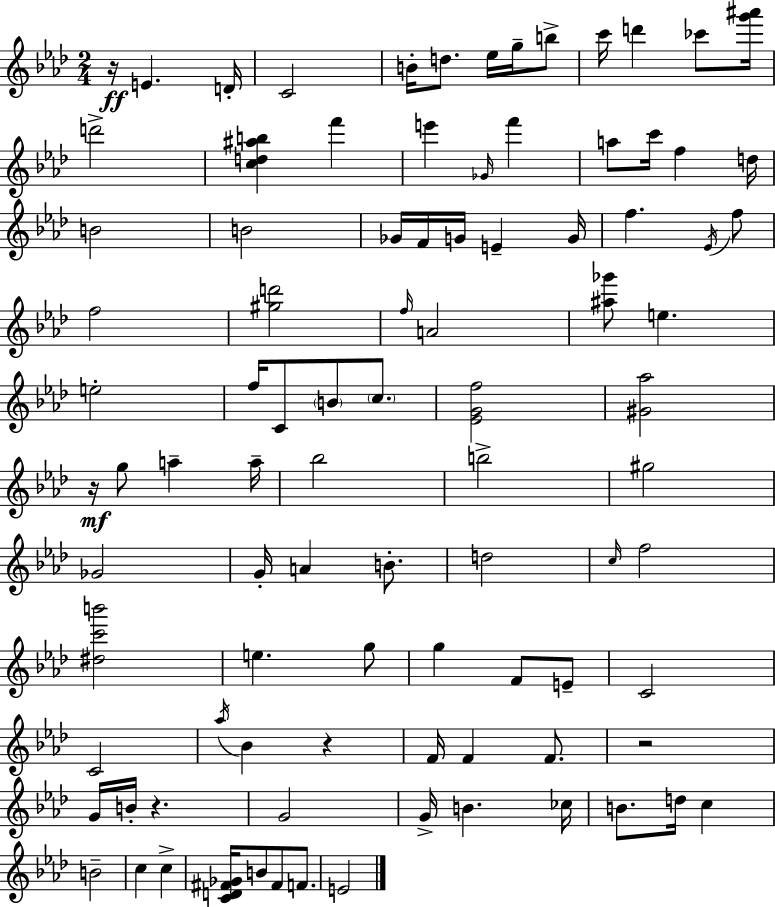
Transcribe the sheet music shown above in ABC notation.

X:1
T:
M:2/4
L:1/8
K:Fm
!ff!z/2 =E3 .=D/2 | C4 | .=B/2 =d3/2 e/2 !tenuto!g/2 !accent!=b | c'/2 =d'2 _c' [g'^a']/2 |
!accent!=d'4 | [c=d^a=b]2 f'2 | =e'2 {_G/2} f'2 | =a c'/2 f2 =d/2 |
=B4 | =B4 | _G/2 F/2 =G/2 !tenuto!=E2 =G/2 | f3 {/E/2} f |
f4 | [^g=d']4 | {f/2} =A4 | [^a_g'] =e3 |
.=e4 | f/2 C =B c3/2 | [EGf]4 | [^Ga]4 |
!mf!z/2 g !tenuto!=a2 !tenuto!=a/2 | b4 | !accent!=b4 | ^g4 |
_G4 | .G/2 =A2 .=B3/2 | =d4 | {c/2} f4 |
[^dc'=b']4 | =e3 g | g2 F !tenuto!=E | C4 |
C4 | {/a/2} B2 z2 | F/2 F2 F3/2 | z4 |
G/2 .=B/2 z3 | G4 | !accent!G/2 =B3 _c/2 | =B3/2 =d/2 c2 |
!tenuto!=B4 | c2 !accent!c2 | [C=D^F_G]/2 =B ^F =F3/2 | =E4 |]